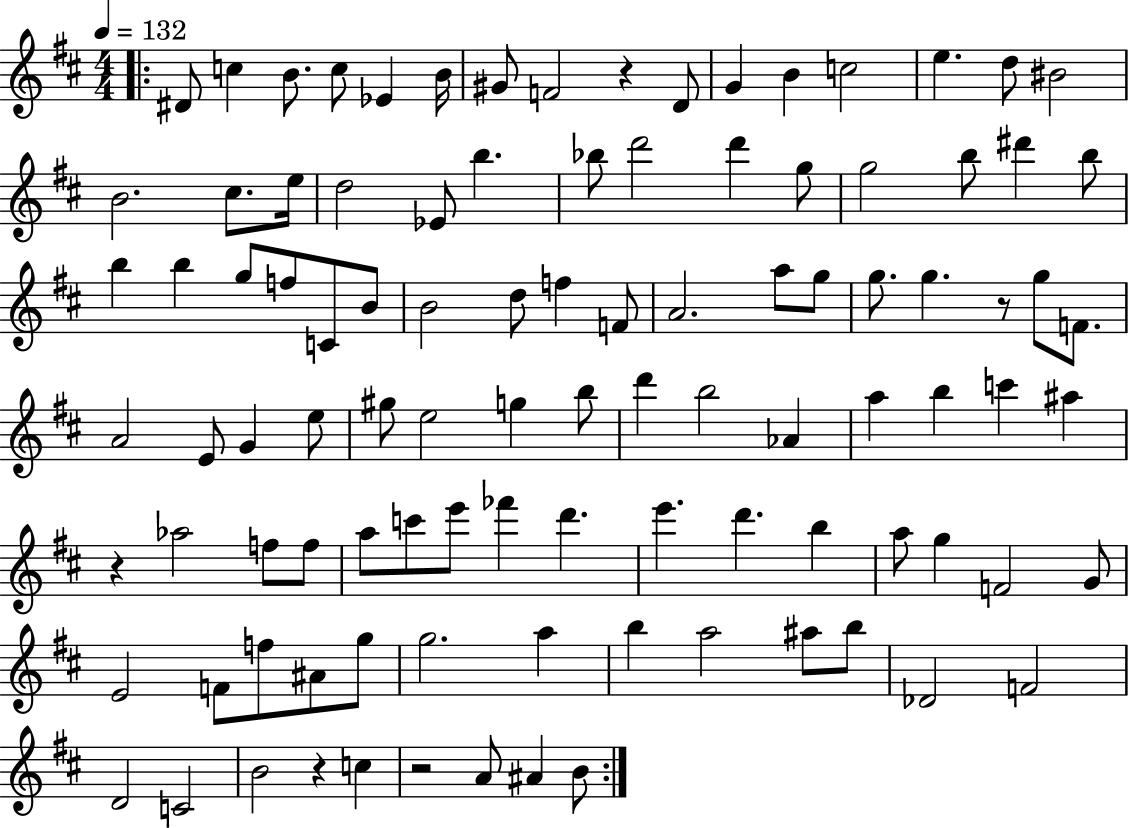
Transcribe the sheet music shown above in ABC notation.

X:1
T:
M:4/4
L:1/8
Q:1/4=132
K:D
|: ^D =c2 B3/2 =c _E2 B/2 | ^G =F4 z2 D | G2 B2 =c4 | e3 d ^B4 |
B6 c3/2 e/2 | d4 _E b3 | _b d'4 d'2 g | g4 b ^d'2 b |
b2 b2 g =f =C B | B4 d =f2 =F | A6 a g | g3/2 g3 z g =F3/2 |
A4 E G2 e | ^g e4 =g2 b | d'2 b4 _A2 | a2 b2 =c'2 ^a2 |
z2 _a4 =f =f | a =c' e' _f'2 d'3 | e'3 d'3 b2 | a g2 =F4 G |
E4 =F =f ^A g | g6 a2 | b2 a4 ^a b | _D4 =F4 |
D4 =C4 | B4 z2 =c2 | z4 A ^A2 B :|